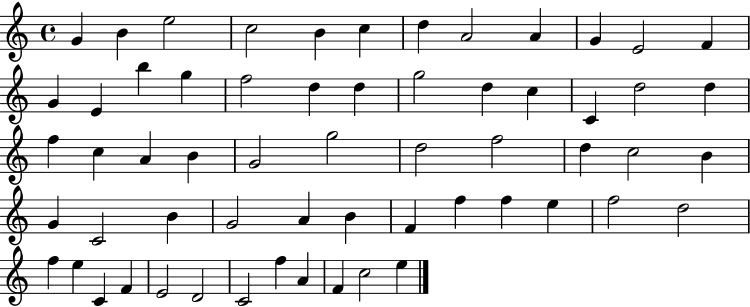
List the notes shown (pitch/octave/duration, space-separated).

G4/q B4/q E5/h C5/h B4/q C5/q D5/q A4/h A4/q G4/q E4/h F4/q G4/q E4/q B5/q G5/q F5/h D5/q D5/q G5/h D5/q C5/q C4/q D5/h D5/q F5/q C5/q A4/q B4/q G4/h G5/h D5/h F5/h D5/q C5/h B4/q G4/q C4/h B4/q G4/h A4/q B4/q F4/q F5/q F5/q E5/q F5/h D5/h F5/q E5/q C4/q F4/q E4/h D4/h C4/h F5/q A4/q F4/q C5/h E5/q